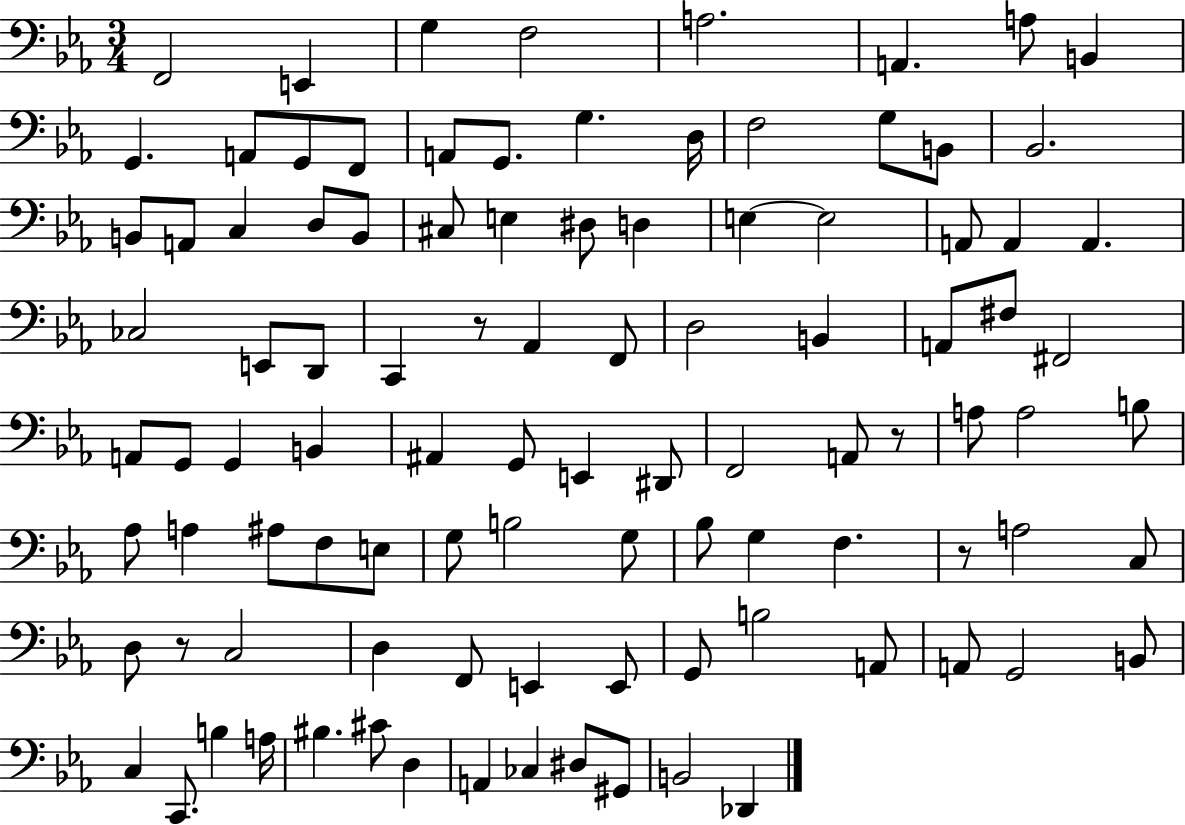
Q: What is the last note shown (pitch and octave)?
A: Db2